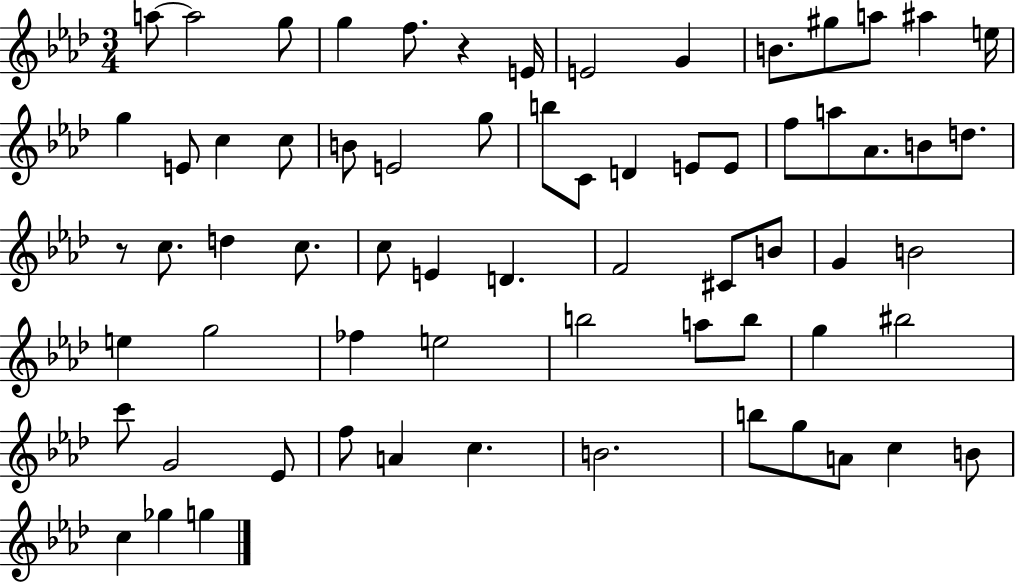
{
  \clef treble
  \numericTimeSignature
  \time 3/4
  \key aes \major
  a''8~ a''2 g''8 | g''4 f''8. r4 e'16 | e'2 g'4 | b'8. gis''8 a''8 ais''4 e''16 | \break g''4 e'8 c''4 c''8 | b'8 e'2 g''8 | b''8 c'8 d'4 e'8 e'8 | f''8 a''8 aes'8. b'8 d''8. | \break r8 c''8. d''4 c''8. | c''8 e'4 d'4. | f'2 cis'8 b'8 | g'4 b'2 | \break e''4 g''2 | fes''4 e''2 | b''2 a''8 b''8 | g''4 bis''2 | \break c'''8 g'2 ees'8 | f''8 a'4 c''4. | b'2. | b''8 g''8 a'8 c''4 b'8 | \break c''4 ges''4 g''4 | \bar "|."
}